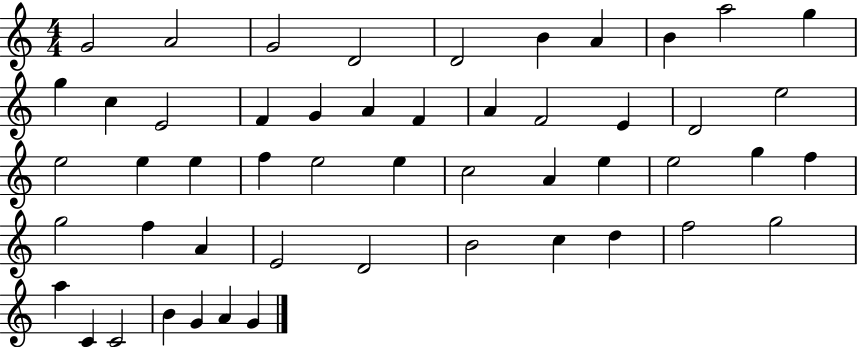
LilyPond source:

{
  \clef treble
  \numericTimeSignature
  \time 4/4
  \key c \major
  g'2 a'2 | g'2 d'2 | d'2 b'4 a'4 | b'4 a''2 g''4 | \break g''4 c''4 e'2 | f'4 g'4 a'4 f'4 | a'4 f'2 e'4 | d'2 e''2 | \break e''2 e''4 e''4 | f''4 e''2 e''4 | c''2 a'4 e''4 | e''2 g''4 f''4 | \break g''2 f''4 a'4 | e'2 d'2 | b'2 c''4 d''4 | f''2 g''2 | \break a''4 c'4 c'2 | b'4 g'4 a'4 g'4 | \bar "|."
}